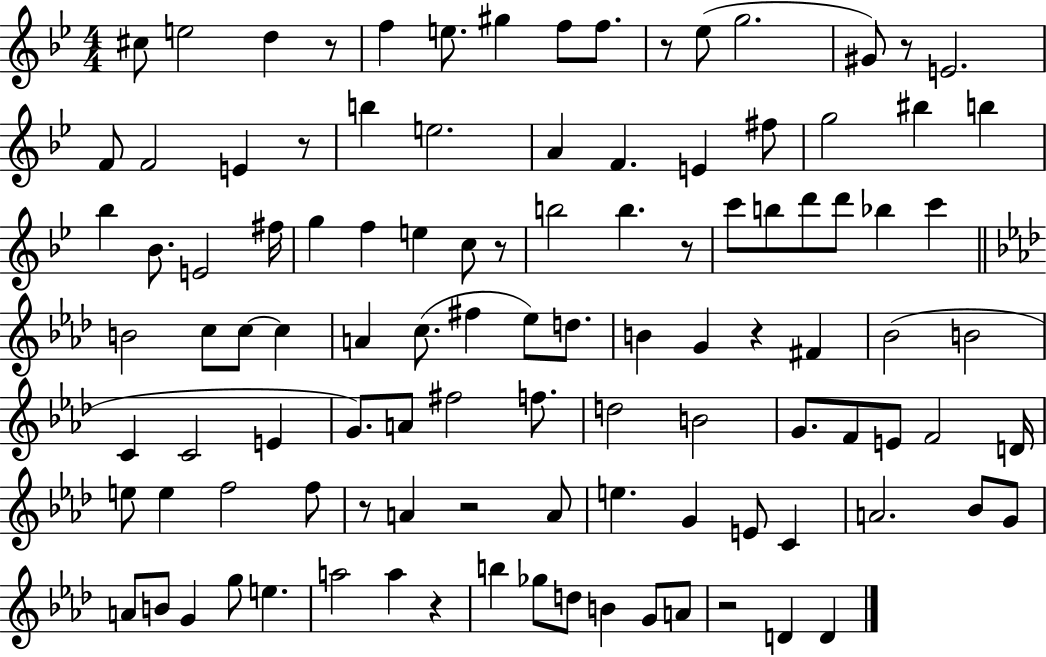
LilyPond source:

{
  \clef treble
  \numericTimeSignature
  \time 4/4
  \key bes \major
  cis''8 e''2 d''4 r8 | f''4 e''8. gis''4 f''8 f''8. | r8 ees''8( g''2. | gis'8) r8 e'2. | \break f'8 f'2 e'4 r8 | b''4 e''2. | a'4 f'4. e'4 fis''8 | g''2 bis''4 b''4 | \break bes''4 bes'8. e'2 fis''16 | g''4 f''4 e''4 c''8 r8 | b''2 b''4. r8 | c'''8 b''8 d'''8 d'''8 bes''4 c'''4 | \break \bar "||" \break \key aes \major b'2 c''8 c''8~ c''4 | a'4 c''8.( fis''4 ees''8) d''8. | b'4 g'4 r4 fis'4 | bes'2( b'2 | \break c'4 c'2 e'4 | g'8.) a'8 fis''2 f''8. | d''2 b'2 | g'8. f'8 e'8 f'2 d'16 | \break e''8 e''4 f''2 f''8 | r8 a'4 r2 a'8 | e''4. g'4 e'8 c'4 | a'2. bes'8 g'8 | \break a'8 b'8 g'4 g''8 e''4. | a''2 a''4 r4 | b''4 ges''8 d''8 b'4 g'8 a'8 | r2 d'4 d'4 | \break \bar "|."
}